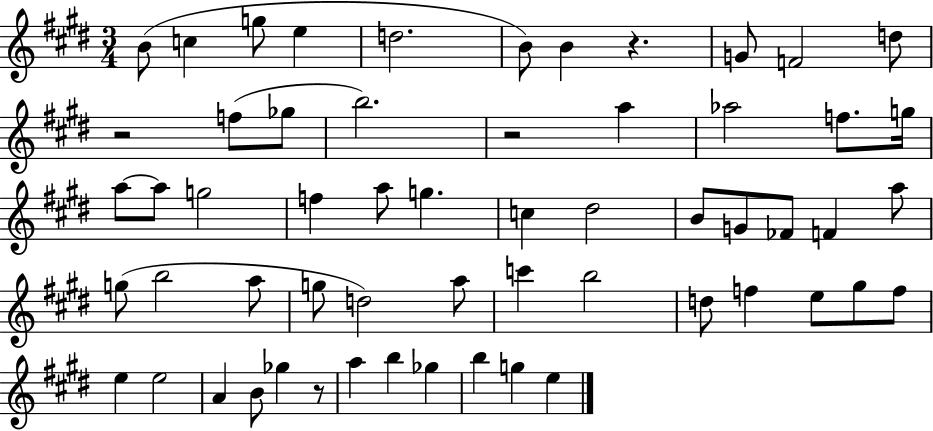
B4/e C5/q G5/e E5/q D5/h. B4/e B4/q R/q. G4/e F4/h D5/e R/h F5/e Gb5/e B5/h. R/h A5/q Ab5/h F5/e. G5/s A5/e A5/e G5/h F5/q A5/e G5/q. C5/q D#5/h B4/e G4/e Fb4/e F4/q A5/e G5/e B5/h A5/e G5/e D5/h A5/e C6/q B5/h D5/e F5/q E5/e G#5/e F5/e E5/q E5/h A4/q B4/e Gb5/q R/e A5/q B5/q Gb5/q B5/q G5/q E5/q